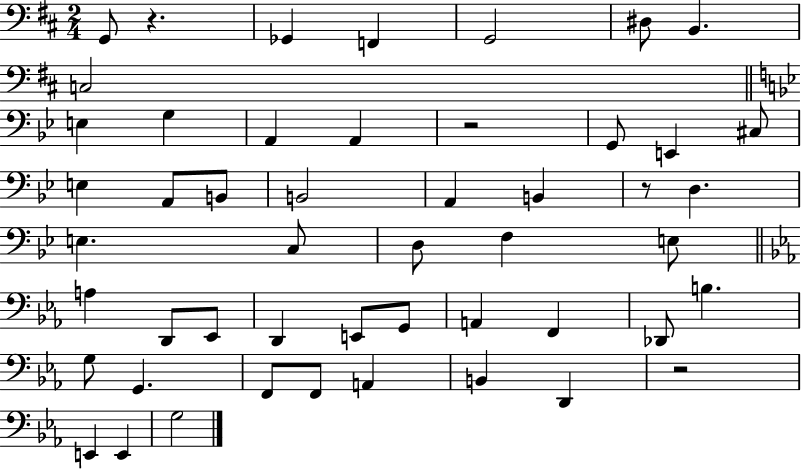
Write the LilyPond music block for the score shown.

{
  \clef bass
  \numericTimeSignature
  \time 2/4
  \key d \major
  g,8 r4. | ges,4 f,4 | g,2 | dis8 b,4. | \break c2 | \bar "||" \break \key g \minor e4 g4 | a,4 a,4 | r2 | g,8 e,4 cis8 | \break e4 a,8 b,8 | b,2 | a,4 b,4 | r8 d4. | \break e4. c8 | d8 f4 e8 | \bar "||" \break \key ees \major a4 d,8 ees,8 | d,4 e,8 g,8 | a,4 f,4 | des,8 b4. | \break g8 g,4. | f,8 f,8 a,4 | b,4 d,4 | r2 | \break e,4 e,4 | g2 | \bar "|."
}